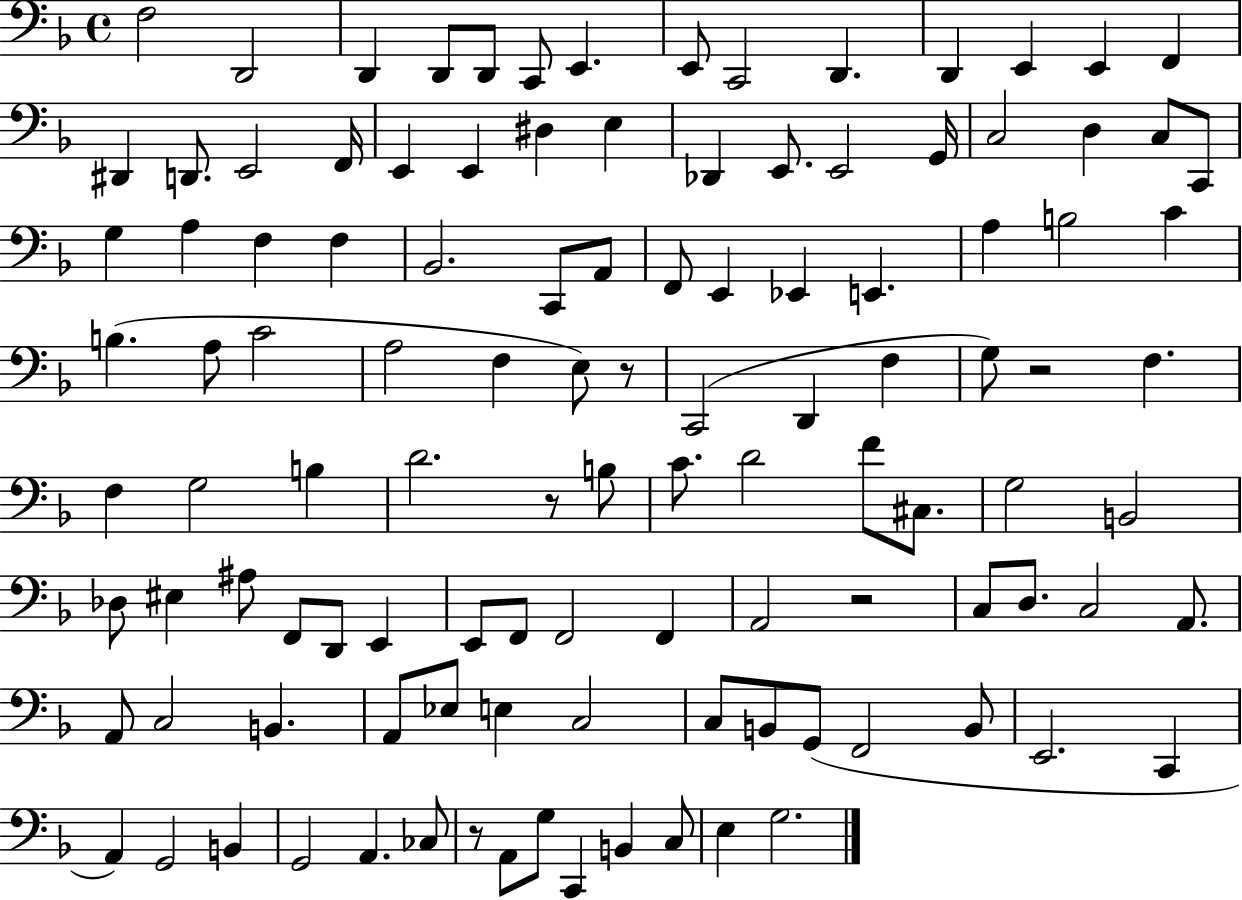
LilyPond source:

{
  \clef bass
  \time 4/4
  \defaultTimeSignature
  \key f \major
  f2 d,2 | d,4 d,8 d,8 c,8 e,4. | e,8 c,2 d,4. | d,4 e,4 e,4 f,4 | \break dis,4 d,8. e,2 f,16 | e,4 e,4 dis4 e4 | des,4 e,8. e,2 g,16 | c2 d4 c8 c,8 | \break g4 a4 f4 f4 | bes,2. c,8 a,8 | f,8 e,4 ees,4 e,4. | a4 b2 c'4 | \break b4.( a8 c'2 | a2 f4 e8) r8 | c,2( d,4 f4 | g8) r2 f4. | \break f4 g2 b4 | d'2. r8 b8 | c'8. d'2 f'8 cis8. | g2 b,2 | \break des8 eis4 ais8 f,8 d,8 e,4 | e,8 f,8 f,2 f,4 | a,2 r2 | c8 d8. c2 a,8. | \break a,8 c2 b,4. | a,8 ees8 e4 c2 | c8 b,8 g,8( f,2 b,8 | e,2. c,4 | \break a,4) g,2 b,4 | g,2 a,4. ces8 | r8 a,8 g8 c,4 b,4 c8 | e4 g2. | \break \bar "|."
}